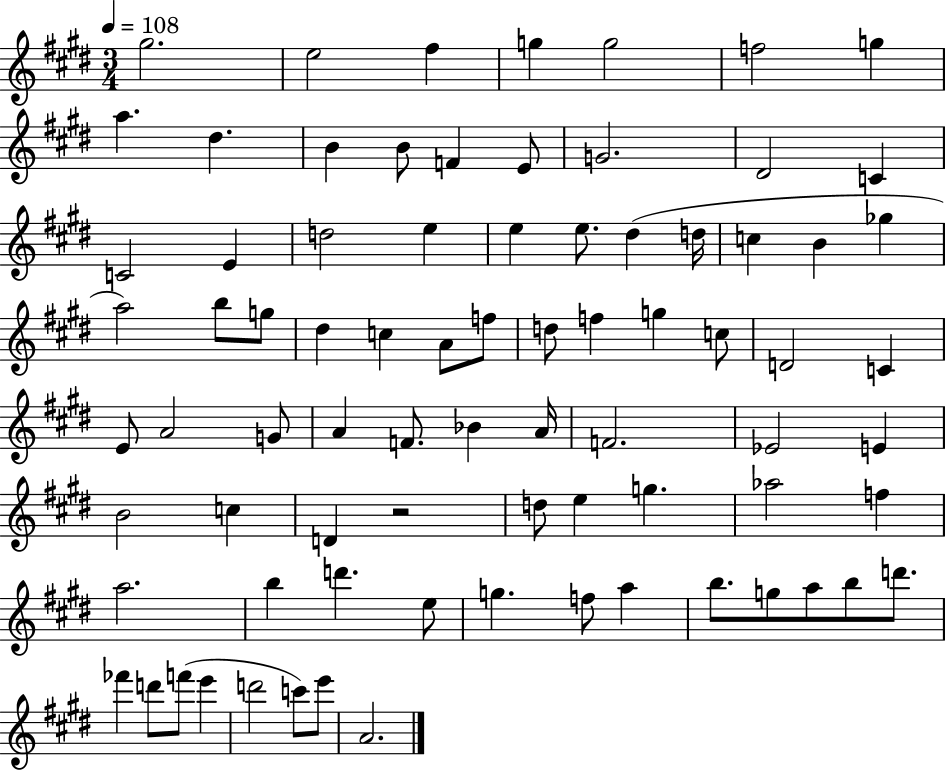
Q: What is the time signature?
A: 3/4